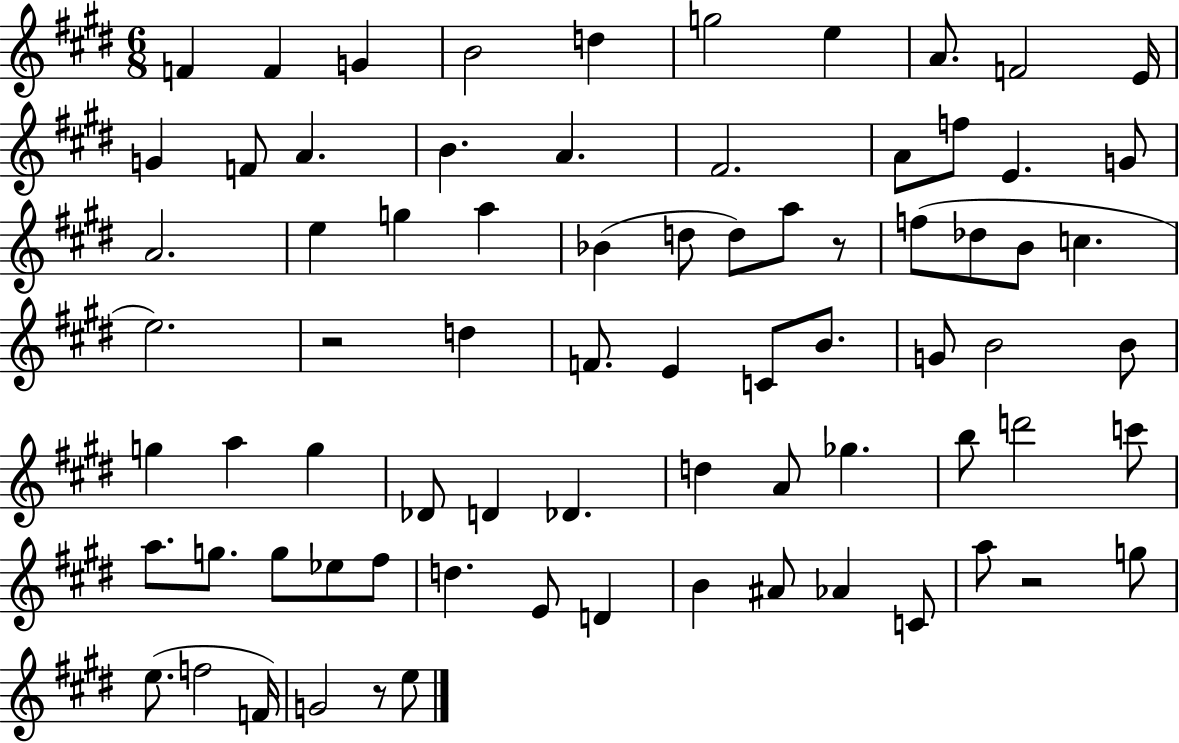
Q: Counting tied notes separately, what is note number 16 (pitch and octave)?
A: F#4